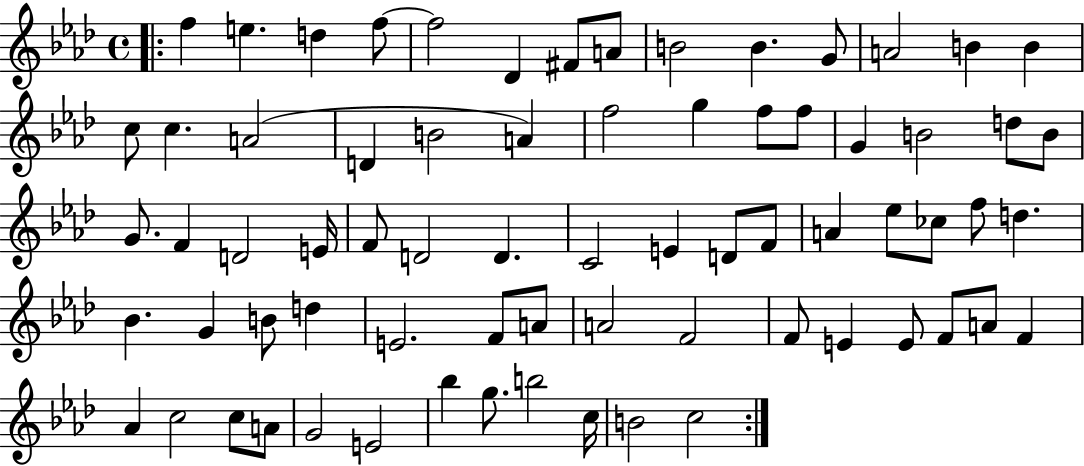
{
  \clef treble
  \time 4/4
  \defaultTimeSignature
  \key aes \major
  \repeat volta 2 { \bar ".|:" f''4 e''4. d''4 f''8~ | f''2 des'4 fis'8 a'8 | b'2 b'4. g'8 | a'2 b'4 b'4 | \break c''8 c''4. a'2( | d'4 b'2 a'4) | f''2 g''4 f''8 f''8 | g'4 b'2 d''8 b'8 | \break g'8. f'4 d'2 e'16 | f'8 d'2 d'4. | c'2 e'4 d'8 f'8 | a'4 ees''8 ces''8 f''8 d''4. | \break bes'4. g'4 b'8 d''4 | e'2. f'8 a'8 | a'2 f'2 | f'8 e'4 e'8 f'8 a'8 f'4 | \break aes'4 c''2 c''8 a'8 | g'2 e'2 | bes''4 g''8. b''2 c''16 | b'2 c''2 | \break }
}